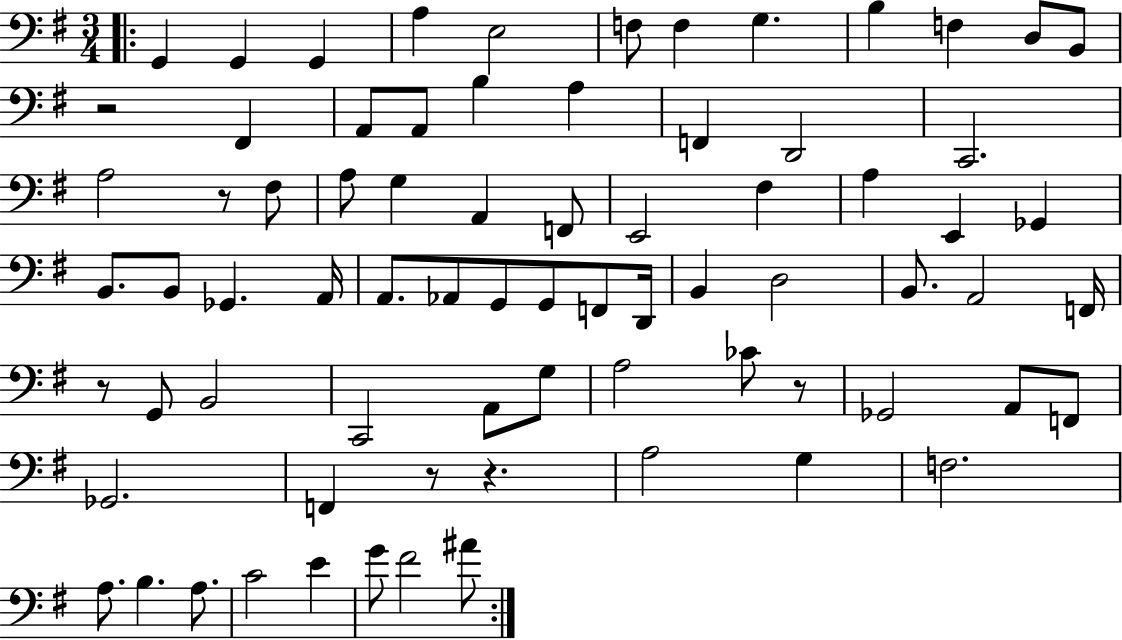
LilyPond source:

{
  \clef bass
  \numericTimeSignature
  \time 3/4
  \key g \major
  \repeat volta 2 { \bar ".|:" g,4 g,4 g,4 | a4 e2 | f8 f4 g4. | b4 f4 d8 b,8 | \break r2 fis,4 | a,8 a,8 b4 a4 | f,4 d,2 | c,2. | \break a2 r8 fis8 | a8 g4 a,4 f,8 | e,2 fis4 | a4 e,4 ges,4 | \break b,8. b,8 ges,4. a,16 | a,8. aes,8 g,8 g,8 f,8 d,16 | b,4 d2 | b,8. a,2 f,16 | \break r8 g,8 b,2 | c,2 a,8 g8 | a2 ces'8 r8 | ges,2 a,8 f,8 | \break ges,2. | f,4 r8 r4. | a2 g4 | f2. | \break a8. b4. a8. | c'2 e'4 | g'8 fis'2 ais'8 | }
}